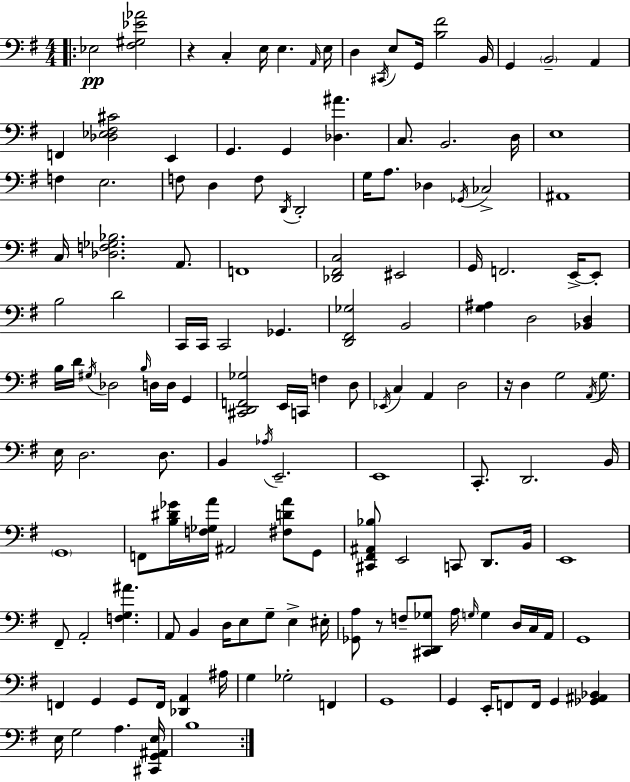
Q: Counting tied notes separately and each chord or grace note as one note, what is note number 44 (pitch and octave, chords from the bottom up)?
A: [Db2,F#2,C3]